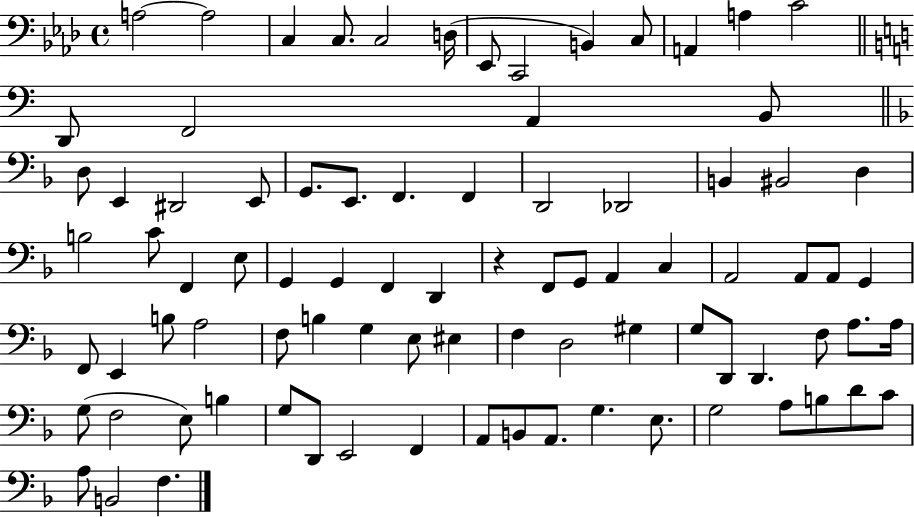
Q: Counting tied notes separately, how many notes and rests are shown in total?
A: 86